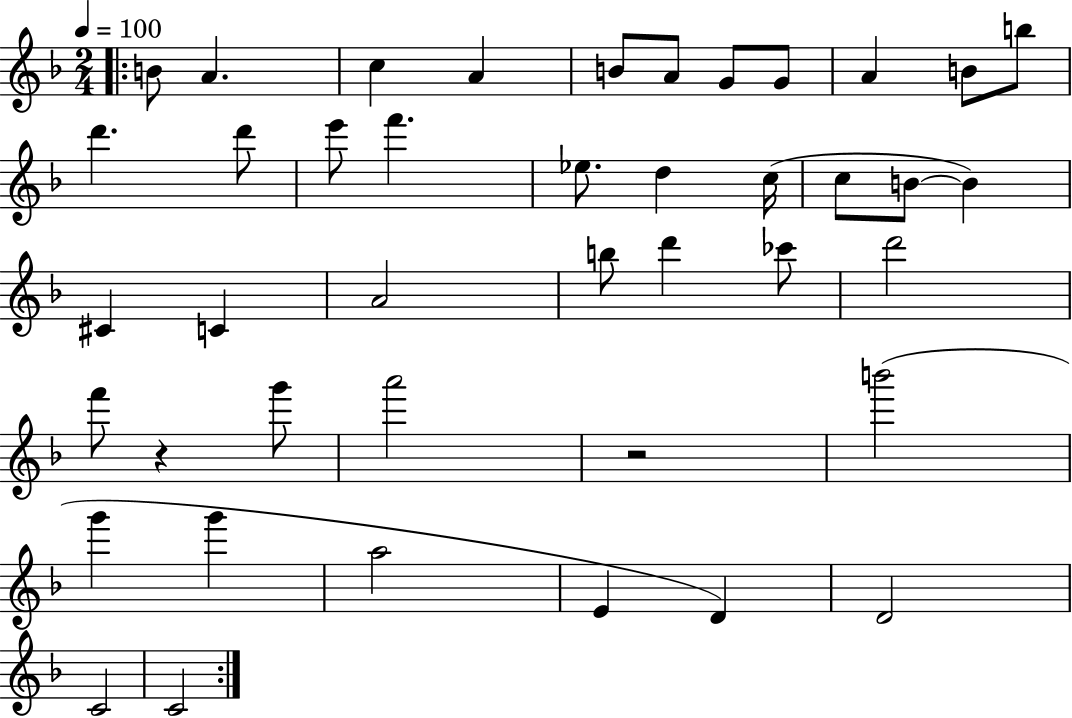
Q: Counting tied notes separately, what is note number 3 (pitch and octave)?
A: C5